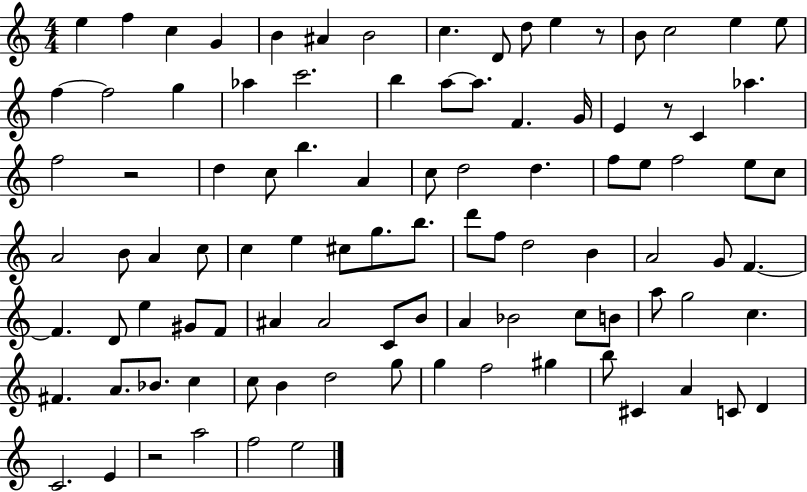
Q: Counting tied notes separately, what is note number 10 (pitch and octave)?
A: D5